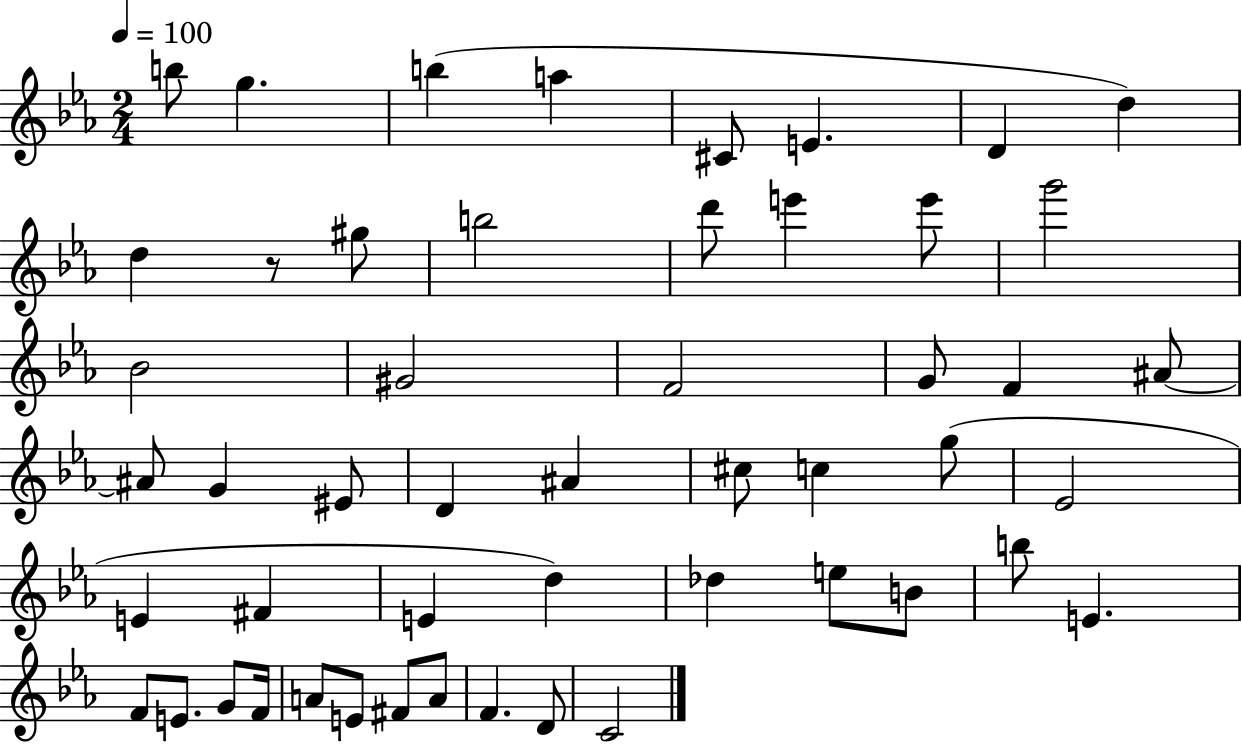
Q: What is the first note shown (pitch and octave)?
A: B5